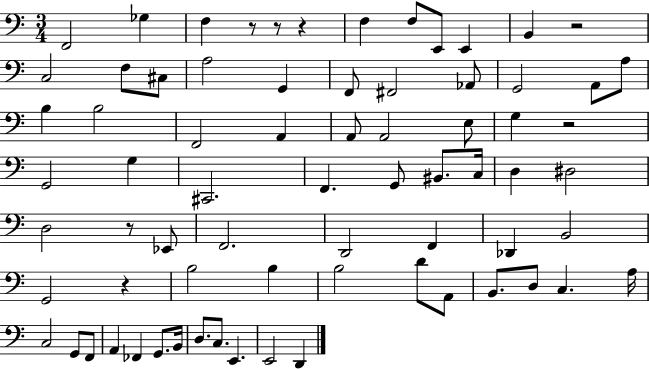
X:1
T:
M:3/4
L:1/8
K:C clef=bass
F,,4 _G,2 | F,2 z z z2 | F,2 F, E,, E,,2 | B,,2 z4 |
C,4 F, ^C, | A,4 G,,2 | F,, ^F,,4 _A,, | G,,4 A,, A, |
B,2 B,4 | F,,4 A,,2 | A,, A,,4 E, | G,2 z4 |
G,,4 G,2 | ^C,,6 | F,,3 G,, ^B,,3/2 C,/2 | D,2 ^D,4 |
D,4 z _E,, | F,,6 | D,,4 F,,2 | _D,,2 B,,4 |
G,,4 z2 | B,4 B,2 | B,4 D A,, | B,,3/2 D, C,3 A,/2 |
C,4 G,, F,, | A,,2 _F,,2 G,,3/2 B,,/2 | D,3/2 C,3/2 E,,3 | E,,4 D,,2 |]